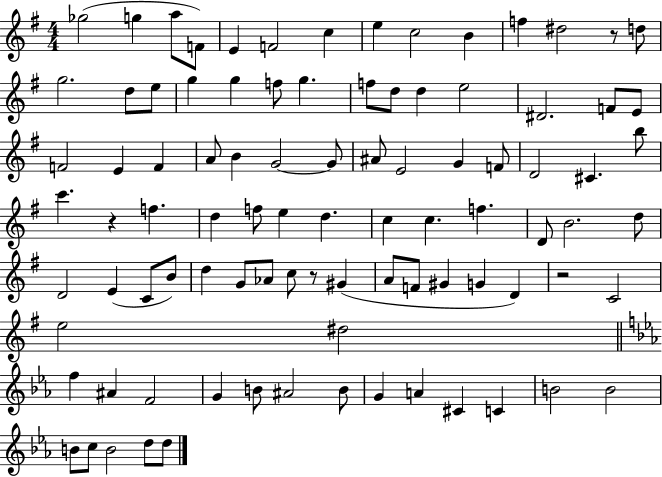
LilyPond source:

{
  \clef treble
  \numericTimeSignature
  \time 4/4
  \key g \major
  ges''2( g''4 a''8 f'8) | e'4 f'2 c''4 | e''4 c''2 b'4 | f''4 dis''2 r8 d''8 | \break g''2. d''8 e''8 | g''4 g''4 f''8 g''4. | f''8 d''8 d''4 e''2 | dis'2. f'8 e'8 | \break f'2 e'4 f'4 | a'8 b'4 g'2~ g'8 | ais'8 e'2 g'4 f'8 | d'2 cis'4. b''8 | \break c'''4. r4 f''4. | d''4 f''8 e''4 d''4. | c''4 c''4. f''4. | d'8 b'2. d''8 | \break d'2 e'4( c'8 b'8) | d''4 g'8 aes'8 c''8 r8 gis'4( | a'8 f'8 gis'4 g'4 d'4) | r2 c'2 | \break e''2 dis''2 | \bar "||" \break \key c \minor f''4 ais'4 f'2 | g'4 b'8 ais'2 b'8 | g'4 a'4 cis'4 c'4 | b'2 b'2 | \break b'8 c''8 b'2 d''8 d''8 | \bar "|."
}